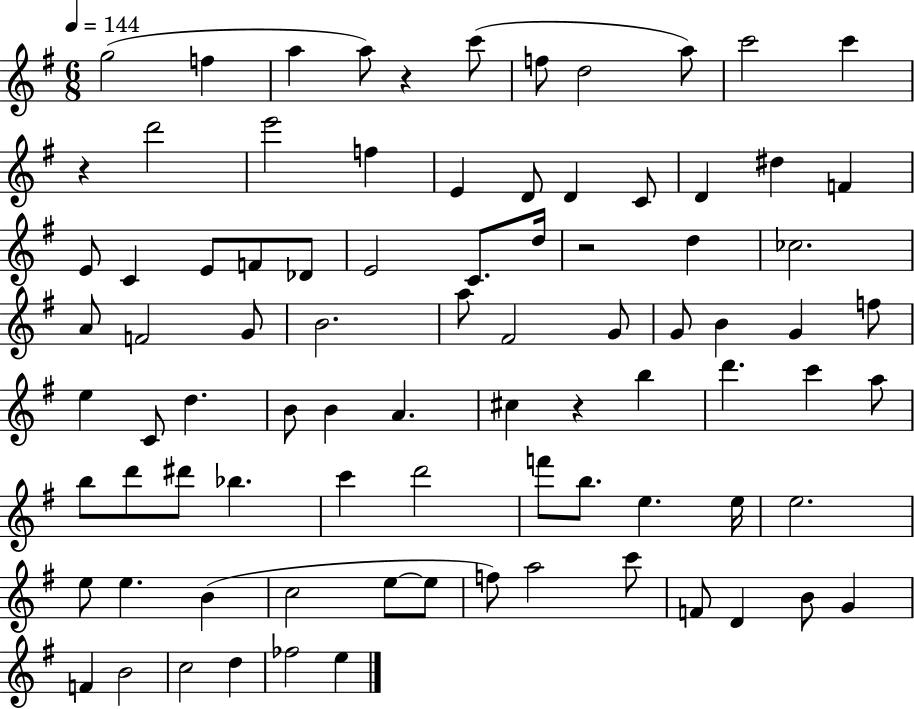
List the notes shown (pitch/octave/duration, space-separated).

G5/h F5/q A5/q A5/e R/q C6/e F5/e D5/h A5/e C6/h C6/q R/q D6/h E6/h F5/q E4/q D4/e D4/q C4/e D4/q D#5/q F4/q E4/e C4/q E4/e F4/e Db4/e E4/h C4/e. D5/s R/h D5/q Cb5/h. A4/e F4/h G4/e B4/h. A5/e F#4/h G4/e G4/e B4/q G4/q F5/e E5/q C4/e D5/q. B4/e B4/q A4/q. C#5/q R/q B5/q D6/q. C6/q A5/e B5/e D6/e D#6/e Bb5/q. C6/q D6/h F6/e B5/e. E5/q. E5/s E5/h. E5/e E5/q. B4/q C5/h E5/e E5/e F5/e A5/h C6/e F4/e D4/q B4/e G4/q F4/q B4/h C5/h D5/q Fb5/h E5/q